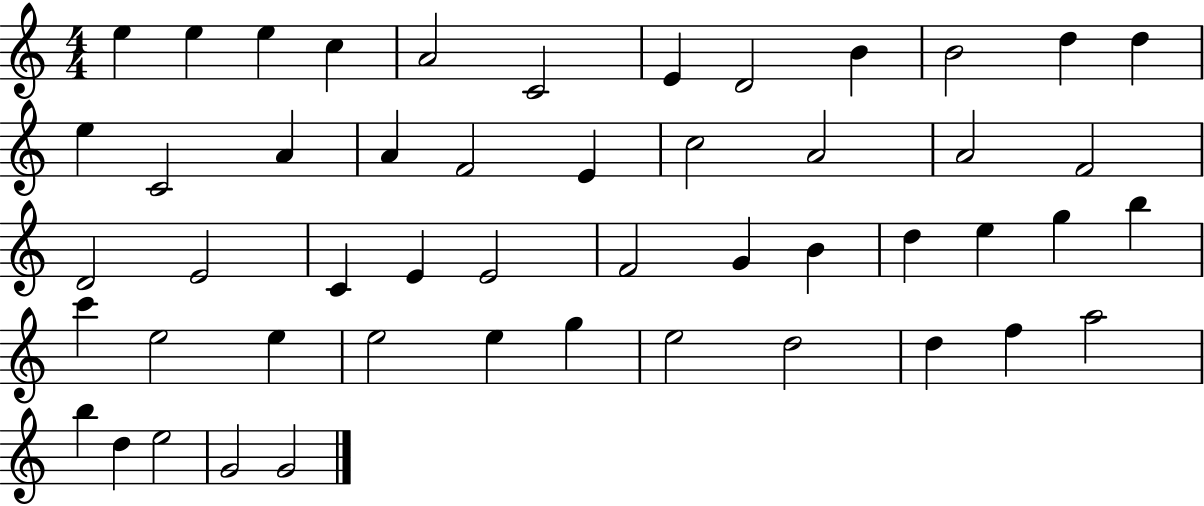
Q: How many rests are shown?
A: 0